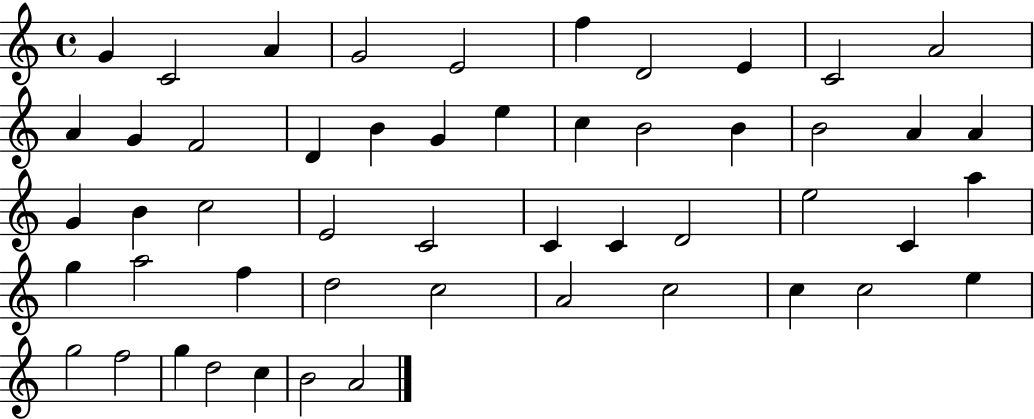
G4/q C4/h A4/q G4/h E4/h F5/q D4/h E4/q C4/h A4/h A4/q G4/q F4/h D4/q B4/q G4/q E5/q C5/q B4/h B4/q B4/h A4/q A4/q G4/q B4/q C5/h E4/h C4/h C4/q C4/q D4/h E5/h C4/q A5/q G5/q A5/h F5/q D5/h C5/h A4/h C5/h C5/q C5/h E5/q G5/h F5/h G5/q D5/h C5/q B4/h A4/h